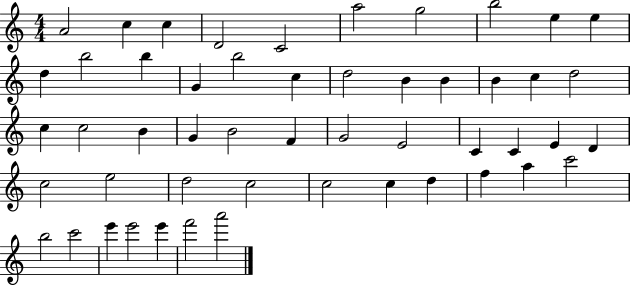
A4/h C5/q C5/q D4/h C4/h A5/h G5/h B5/h E5/q E5/q D5/q B5/h B5/q G4/q B5/h C5/q D5/h B4/q B4/q B4/q C5/q D5/h C5/q C5/h B4/q G4/q B4/h F4/q G4/h E4/h C4/q C4/q E4/q D4/q C5/h E5/h D5/h C5/h C5/h C5/q D5/q F5/q A5/q C6/h B5/h C6/h E6/q E6/h E6/q F6/h A6/h